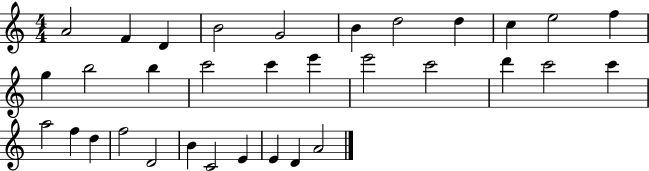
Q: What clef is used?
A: treble